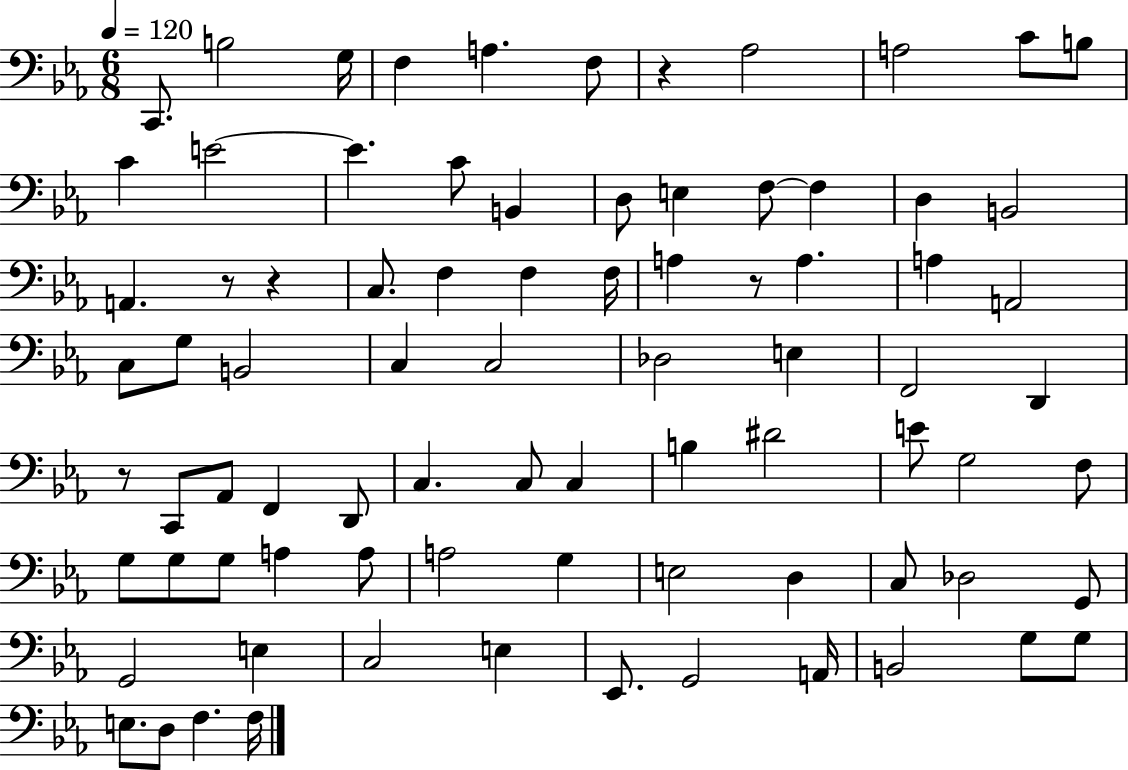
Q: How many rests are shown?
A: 5